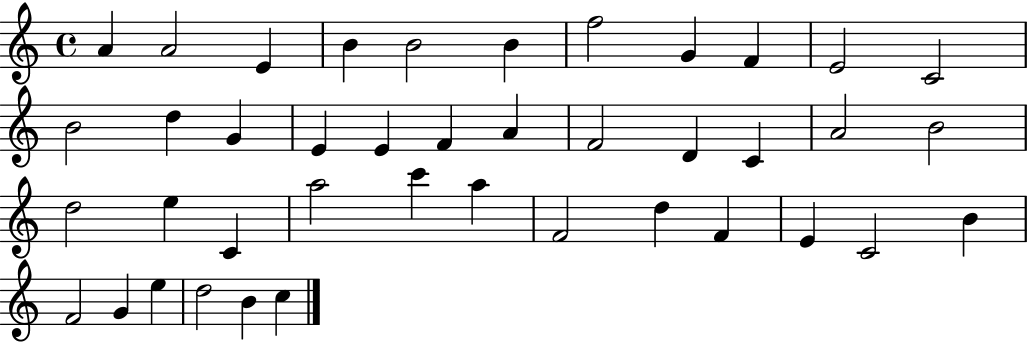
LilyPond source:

{
  \clef treble
  \time 4/4
  \defaultTimeSignature
  \key c \major
  a'4 a'2 e'4 | b'4 b'2 b'4 | f''2 g'4 f'4 | e'2 c'2 | \break b'2 d''4 g'4 | e'4 e'4 f'4 a'4 | f'2 d'4 c'4 | a'2 b'2 | \break d''2 e''4 c'4 | a''2 c'''4 a''4 | f'2 d''4 f'4 | e'4 c'2 b'4 | \break f'2 g'4 e''4 | d''2 b'4 c''4 | \bar "|."
}